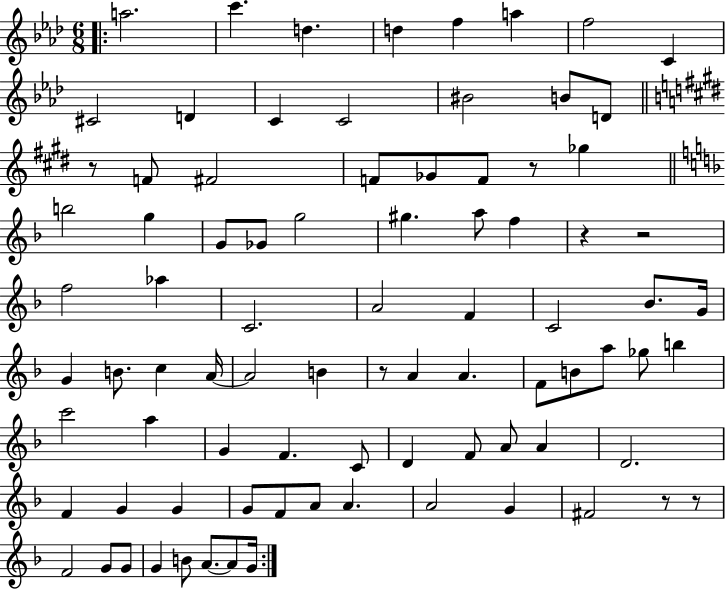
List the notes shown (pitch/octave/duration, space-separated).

A5/h. C6/q. D5/q. D5/q F5/q A5/q F5/h C4/q C#4/h D4/q C4/q C4/h B#4/h B4/e D4/e R/e F4/e F#4/h F4/e Gb4/e F4/e R/e Gb5/q B5/h G5/q G4/e Gb4/e G5/h G#5/q. A5/e F5/q R/q R/h F5/h Ab5/q C4/h. A4/h F4/q C4/h Bb4/e. G4/s G4/q B4/e. C5/q A4/s A4/h B4/q R/e A4/q A4/q. F4/e B4/e A5/e Gb5/e B5/q C6/h A5/q G4/q F4/q. C4/e D4/q F4/e A4/e A4/q D4/h. F4/q G4/q G4/q G4/e F4/e A4/e A4/q. A4/h G4/q F#4/h R/e R/e F4/h G4/e G4/e G4/q B4/e A4/e. A4/e G4/s